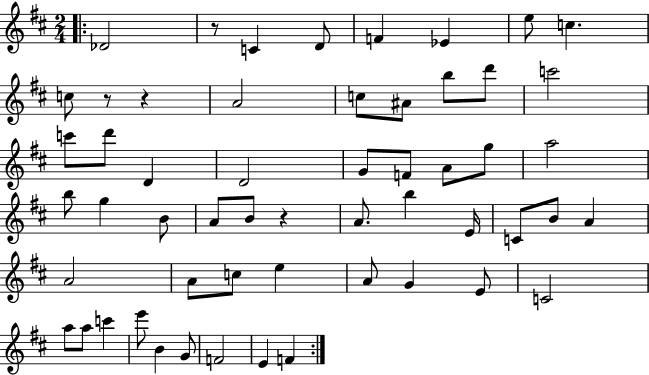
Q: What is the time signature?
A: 2/4